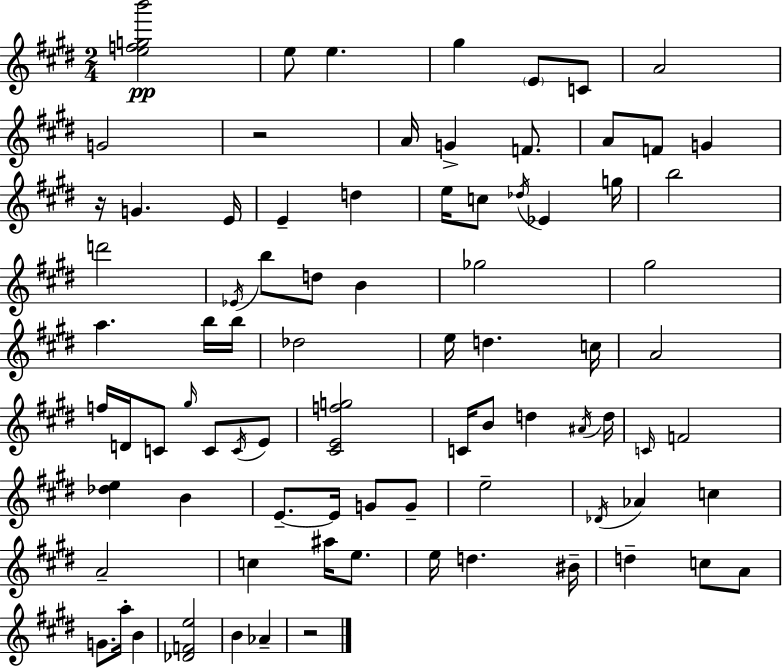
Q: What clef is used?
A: treble